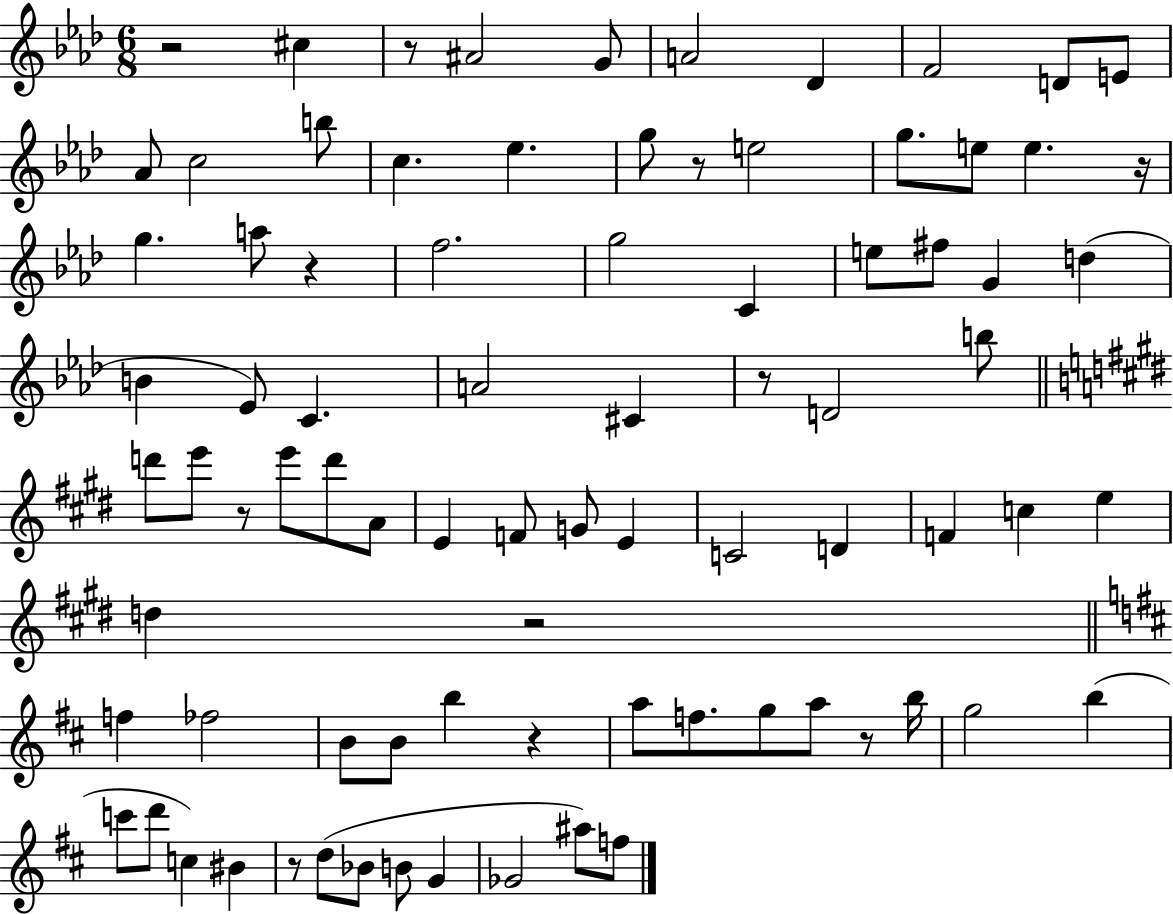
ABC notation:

X:1
T:
M:6/8
L:1/8
K:Ab
z4 ^c2 | z ^A4 G | =A4 D2 | F4 =D =E |
A c4 =b | c3 e3 | g z =e4 | g3/2 =e =e3 z/2 |
g3 =a z2 | f6 | g4 C2 | =e ^f G2 (=d2 |
=B2 E) C3 | =A4 ^C2 | z =D4 =b ||
K:E
=d' e' z e' =d' A | E2 =F =G E2 | =C4 =D2 | =F2 =c2 e2 |
=d2 z4 ||
K:D
=f2 _f4 | B B b2 z2 | a =f3/2 g a z b/2 | g4 (b2 |
=c' d' =c2) ^B2 | z (d _B =B G2 | _G4 ^a) =f |]